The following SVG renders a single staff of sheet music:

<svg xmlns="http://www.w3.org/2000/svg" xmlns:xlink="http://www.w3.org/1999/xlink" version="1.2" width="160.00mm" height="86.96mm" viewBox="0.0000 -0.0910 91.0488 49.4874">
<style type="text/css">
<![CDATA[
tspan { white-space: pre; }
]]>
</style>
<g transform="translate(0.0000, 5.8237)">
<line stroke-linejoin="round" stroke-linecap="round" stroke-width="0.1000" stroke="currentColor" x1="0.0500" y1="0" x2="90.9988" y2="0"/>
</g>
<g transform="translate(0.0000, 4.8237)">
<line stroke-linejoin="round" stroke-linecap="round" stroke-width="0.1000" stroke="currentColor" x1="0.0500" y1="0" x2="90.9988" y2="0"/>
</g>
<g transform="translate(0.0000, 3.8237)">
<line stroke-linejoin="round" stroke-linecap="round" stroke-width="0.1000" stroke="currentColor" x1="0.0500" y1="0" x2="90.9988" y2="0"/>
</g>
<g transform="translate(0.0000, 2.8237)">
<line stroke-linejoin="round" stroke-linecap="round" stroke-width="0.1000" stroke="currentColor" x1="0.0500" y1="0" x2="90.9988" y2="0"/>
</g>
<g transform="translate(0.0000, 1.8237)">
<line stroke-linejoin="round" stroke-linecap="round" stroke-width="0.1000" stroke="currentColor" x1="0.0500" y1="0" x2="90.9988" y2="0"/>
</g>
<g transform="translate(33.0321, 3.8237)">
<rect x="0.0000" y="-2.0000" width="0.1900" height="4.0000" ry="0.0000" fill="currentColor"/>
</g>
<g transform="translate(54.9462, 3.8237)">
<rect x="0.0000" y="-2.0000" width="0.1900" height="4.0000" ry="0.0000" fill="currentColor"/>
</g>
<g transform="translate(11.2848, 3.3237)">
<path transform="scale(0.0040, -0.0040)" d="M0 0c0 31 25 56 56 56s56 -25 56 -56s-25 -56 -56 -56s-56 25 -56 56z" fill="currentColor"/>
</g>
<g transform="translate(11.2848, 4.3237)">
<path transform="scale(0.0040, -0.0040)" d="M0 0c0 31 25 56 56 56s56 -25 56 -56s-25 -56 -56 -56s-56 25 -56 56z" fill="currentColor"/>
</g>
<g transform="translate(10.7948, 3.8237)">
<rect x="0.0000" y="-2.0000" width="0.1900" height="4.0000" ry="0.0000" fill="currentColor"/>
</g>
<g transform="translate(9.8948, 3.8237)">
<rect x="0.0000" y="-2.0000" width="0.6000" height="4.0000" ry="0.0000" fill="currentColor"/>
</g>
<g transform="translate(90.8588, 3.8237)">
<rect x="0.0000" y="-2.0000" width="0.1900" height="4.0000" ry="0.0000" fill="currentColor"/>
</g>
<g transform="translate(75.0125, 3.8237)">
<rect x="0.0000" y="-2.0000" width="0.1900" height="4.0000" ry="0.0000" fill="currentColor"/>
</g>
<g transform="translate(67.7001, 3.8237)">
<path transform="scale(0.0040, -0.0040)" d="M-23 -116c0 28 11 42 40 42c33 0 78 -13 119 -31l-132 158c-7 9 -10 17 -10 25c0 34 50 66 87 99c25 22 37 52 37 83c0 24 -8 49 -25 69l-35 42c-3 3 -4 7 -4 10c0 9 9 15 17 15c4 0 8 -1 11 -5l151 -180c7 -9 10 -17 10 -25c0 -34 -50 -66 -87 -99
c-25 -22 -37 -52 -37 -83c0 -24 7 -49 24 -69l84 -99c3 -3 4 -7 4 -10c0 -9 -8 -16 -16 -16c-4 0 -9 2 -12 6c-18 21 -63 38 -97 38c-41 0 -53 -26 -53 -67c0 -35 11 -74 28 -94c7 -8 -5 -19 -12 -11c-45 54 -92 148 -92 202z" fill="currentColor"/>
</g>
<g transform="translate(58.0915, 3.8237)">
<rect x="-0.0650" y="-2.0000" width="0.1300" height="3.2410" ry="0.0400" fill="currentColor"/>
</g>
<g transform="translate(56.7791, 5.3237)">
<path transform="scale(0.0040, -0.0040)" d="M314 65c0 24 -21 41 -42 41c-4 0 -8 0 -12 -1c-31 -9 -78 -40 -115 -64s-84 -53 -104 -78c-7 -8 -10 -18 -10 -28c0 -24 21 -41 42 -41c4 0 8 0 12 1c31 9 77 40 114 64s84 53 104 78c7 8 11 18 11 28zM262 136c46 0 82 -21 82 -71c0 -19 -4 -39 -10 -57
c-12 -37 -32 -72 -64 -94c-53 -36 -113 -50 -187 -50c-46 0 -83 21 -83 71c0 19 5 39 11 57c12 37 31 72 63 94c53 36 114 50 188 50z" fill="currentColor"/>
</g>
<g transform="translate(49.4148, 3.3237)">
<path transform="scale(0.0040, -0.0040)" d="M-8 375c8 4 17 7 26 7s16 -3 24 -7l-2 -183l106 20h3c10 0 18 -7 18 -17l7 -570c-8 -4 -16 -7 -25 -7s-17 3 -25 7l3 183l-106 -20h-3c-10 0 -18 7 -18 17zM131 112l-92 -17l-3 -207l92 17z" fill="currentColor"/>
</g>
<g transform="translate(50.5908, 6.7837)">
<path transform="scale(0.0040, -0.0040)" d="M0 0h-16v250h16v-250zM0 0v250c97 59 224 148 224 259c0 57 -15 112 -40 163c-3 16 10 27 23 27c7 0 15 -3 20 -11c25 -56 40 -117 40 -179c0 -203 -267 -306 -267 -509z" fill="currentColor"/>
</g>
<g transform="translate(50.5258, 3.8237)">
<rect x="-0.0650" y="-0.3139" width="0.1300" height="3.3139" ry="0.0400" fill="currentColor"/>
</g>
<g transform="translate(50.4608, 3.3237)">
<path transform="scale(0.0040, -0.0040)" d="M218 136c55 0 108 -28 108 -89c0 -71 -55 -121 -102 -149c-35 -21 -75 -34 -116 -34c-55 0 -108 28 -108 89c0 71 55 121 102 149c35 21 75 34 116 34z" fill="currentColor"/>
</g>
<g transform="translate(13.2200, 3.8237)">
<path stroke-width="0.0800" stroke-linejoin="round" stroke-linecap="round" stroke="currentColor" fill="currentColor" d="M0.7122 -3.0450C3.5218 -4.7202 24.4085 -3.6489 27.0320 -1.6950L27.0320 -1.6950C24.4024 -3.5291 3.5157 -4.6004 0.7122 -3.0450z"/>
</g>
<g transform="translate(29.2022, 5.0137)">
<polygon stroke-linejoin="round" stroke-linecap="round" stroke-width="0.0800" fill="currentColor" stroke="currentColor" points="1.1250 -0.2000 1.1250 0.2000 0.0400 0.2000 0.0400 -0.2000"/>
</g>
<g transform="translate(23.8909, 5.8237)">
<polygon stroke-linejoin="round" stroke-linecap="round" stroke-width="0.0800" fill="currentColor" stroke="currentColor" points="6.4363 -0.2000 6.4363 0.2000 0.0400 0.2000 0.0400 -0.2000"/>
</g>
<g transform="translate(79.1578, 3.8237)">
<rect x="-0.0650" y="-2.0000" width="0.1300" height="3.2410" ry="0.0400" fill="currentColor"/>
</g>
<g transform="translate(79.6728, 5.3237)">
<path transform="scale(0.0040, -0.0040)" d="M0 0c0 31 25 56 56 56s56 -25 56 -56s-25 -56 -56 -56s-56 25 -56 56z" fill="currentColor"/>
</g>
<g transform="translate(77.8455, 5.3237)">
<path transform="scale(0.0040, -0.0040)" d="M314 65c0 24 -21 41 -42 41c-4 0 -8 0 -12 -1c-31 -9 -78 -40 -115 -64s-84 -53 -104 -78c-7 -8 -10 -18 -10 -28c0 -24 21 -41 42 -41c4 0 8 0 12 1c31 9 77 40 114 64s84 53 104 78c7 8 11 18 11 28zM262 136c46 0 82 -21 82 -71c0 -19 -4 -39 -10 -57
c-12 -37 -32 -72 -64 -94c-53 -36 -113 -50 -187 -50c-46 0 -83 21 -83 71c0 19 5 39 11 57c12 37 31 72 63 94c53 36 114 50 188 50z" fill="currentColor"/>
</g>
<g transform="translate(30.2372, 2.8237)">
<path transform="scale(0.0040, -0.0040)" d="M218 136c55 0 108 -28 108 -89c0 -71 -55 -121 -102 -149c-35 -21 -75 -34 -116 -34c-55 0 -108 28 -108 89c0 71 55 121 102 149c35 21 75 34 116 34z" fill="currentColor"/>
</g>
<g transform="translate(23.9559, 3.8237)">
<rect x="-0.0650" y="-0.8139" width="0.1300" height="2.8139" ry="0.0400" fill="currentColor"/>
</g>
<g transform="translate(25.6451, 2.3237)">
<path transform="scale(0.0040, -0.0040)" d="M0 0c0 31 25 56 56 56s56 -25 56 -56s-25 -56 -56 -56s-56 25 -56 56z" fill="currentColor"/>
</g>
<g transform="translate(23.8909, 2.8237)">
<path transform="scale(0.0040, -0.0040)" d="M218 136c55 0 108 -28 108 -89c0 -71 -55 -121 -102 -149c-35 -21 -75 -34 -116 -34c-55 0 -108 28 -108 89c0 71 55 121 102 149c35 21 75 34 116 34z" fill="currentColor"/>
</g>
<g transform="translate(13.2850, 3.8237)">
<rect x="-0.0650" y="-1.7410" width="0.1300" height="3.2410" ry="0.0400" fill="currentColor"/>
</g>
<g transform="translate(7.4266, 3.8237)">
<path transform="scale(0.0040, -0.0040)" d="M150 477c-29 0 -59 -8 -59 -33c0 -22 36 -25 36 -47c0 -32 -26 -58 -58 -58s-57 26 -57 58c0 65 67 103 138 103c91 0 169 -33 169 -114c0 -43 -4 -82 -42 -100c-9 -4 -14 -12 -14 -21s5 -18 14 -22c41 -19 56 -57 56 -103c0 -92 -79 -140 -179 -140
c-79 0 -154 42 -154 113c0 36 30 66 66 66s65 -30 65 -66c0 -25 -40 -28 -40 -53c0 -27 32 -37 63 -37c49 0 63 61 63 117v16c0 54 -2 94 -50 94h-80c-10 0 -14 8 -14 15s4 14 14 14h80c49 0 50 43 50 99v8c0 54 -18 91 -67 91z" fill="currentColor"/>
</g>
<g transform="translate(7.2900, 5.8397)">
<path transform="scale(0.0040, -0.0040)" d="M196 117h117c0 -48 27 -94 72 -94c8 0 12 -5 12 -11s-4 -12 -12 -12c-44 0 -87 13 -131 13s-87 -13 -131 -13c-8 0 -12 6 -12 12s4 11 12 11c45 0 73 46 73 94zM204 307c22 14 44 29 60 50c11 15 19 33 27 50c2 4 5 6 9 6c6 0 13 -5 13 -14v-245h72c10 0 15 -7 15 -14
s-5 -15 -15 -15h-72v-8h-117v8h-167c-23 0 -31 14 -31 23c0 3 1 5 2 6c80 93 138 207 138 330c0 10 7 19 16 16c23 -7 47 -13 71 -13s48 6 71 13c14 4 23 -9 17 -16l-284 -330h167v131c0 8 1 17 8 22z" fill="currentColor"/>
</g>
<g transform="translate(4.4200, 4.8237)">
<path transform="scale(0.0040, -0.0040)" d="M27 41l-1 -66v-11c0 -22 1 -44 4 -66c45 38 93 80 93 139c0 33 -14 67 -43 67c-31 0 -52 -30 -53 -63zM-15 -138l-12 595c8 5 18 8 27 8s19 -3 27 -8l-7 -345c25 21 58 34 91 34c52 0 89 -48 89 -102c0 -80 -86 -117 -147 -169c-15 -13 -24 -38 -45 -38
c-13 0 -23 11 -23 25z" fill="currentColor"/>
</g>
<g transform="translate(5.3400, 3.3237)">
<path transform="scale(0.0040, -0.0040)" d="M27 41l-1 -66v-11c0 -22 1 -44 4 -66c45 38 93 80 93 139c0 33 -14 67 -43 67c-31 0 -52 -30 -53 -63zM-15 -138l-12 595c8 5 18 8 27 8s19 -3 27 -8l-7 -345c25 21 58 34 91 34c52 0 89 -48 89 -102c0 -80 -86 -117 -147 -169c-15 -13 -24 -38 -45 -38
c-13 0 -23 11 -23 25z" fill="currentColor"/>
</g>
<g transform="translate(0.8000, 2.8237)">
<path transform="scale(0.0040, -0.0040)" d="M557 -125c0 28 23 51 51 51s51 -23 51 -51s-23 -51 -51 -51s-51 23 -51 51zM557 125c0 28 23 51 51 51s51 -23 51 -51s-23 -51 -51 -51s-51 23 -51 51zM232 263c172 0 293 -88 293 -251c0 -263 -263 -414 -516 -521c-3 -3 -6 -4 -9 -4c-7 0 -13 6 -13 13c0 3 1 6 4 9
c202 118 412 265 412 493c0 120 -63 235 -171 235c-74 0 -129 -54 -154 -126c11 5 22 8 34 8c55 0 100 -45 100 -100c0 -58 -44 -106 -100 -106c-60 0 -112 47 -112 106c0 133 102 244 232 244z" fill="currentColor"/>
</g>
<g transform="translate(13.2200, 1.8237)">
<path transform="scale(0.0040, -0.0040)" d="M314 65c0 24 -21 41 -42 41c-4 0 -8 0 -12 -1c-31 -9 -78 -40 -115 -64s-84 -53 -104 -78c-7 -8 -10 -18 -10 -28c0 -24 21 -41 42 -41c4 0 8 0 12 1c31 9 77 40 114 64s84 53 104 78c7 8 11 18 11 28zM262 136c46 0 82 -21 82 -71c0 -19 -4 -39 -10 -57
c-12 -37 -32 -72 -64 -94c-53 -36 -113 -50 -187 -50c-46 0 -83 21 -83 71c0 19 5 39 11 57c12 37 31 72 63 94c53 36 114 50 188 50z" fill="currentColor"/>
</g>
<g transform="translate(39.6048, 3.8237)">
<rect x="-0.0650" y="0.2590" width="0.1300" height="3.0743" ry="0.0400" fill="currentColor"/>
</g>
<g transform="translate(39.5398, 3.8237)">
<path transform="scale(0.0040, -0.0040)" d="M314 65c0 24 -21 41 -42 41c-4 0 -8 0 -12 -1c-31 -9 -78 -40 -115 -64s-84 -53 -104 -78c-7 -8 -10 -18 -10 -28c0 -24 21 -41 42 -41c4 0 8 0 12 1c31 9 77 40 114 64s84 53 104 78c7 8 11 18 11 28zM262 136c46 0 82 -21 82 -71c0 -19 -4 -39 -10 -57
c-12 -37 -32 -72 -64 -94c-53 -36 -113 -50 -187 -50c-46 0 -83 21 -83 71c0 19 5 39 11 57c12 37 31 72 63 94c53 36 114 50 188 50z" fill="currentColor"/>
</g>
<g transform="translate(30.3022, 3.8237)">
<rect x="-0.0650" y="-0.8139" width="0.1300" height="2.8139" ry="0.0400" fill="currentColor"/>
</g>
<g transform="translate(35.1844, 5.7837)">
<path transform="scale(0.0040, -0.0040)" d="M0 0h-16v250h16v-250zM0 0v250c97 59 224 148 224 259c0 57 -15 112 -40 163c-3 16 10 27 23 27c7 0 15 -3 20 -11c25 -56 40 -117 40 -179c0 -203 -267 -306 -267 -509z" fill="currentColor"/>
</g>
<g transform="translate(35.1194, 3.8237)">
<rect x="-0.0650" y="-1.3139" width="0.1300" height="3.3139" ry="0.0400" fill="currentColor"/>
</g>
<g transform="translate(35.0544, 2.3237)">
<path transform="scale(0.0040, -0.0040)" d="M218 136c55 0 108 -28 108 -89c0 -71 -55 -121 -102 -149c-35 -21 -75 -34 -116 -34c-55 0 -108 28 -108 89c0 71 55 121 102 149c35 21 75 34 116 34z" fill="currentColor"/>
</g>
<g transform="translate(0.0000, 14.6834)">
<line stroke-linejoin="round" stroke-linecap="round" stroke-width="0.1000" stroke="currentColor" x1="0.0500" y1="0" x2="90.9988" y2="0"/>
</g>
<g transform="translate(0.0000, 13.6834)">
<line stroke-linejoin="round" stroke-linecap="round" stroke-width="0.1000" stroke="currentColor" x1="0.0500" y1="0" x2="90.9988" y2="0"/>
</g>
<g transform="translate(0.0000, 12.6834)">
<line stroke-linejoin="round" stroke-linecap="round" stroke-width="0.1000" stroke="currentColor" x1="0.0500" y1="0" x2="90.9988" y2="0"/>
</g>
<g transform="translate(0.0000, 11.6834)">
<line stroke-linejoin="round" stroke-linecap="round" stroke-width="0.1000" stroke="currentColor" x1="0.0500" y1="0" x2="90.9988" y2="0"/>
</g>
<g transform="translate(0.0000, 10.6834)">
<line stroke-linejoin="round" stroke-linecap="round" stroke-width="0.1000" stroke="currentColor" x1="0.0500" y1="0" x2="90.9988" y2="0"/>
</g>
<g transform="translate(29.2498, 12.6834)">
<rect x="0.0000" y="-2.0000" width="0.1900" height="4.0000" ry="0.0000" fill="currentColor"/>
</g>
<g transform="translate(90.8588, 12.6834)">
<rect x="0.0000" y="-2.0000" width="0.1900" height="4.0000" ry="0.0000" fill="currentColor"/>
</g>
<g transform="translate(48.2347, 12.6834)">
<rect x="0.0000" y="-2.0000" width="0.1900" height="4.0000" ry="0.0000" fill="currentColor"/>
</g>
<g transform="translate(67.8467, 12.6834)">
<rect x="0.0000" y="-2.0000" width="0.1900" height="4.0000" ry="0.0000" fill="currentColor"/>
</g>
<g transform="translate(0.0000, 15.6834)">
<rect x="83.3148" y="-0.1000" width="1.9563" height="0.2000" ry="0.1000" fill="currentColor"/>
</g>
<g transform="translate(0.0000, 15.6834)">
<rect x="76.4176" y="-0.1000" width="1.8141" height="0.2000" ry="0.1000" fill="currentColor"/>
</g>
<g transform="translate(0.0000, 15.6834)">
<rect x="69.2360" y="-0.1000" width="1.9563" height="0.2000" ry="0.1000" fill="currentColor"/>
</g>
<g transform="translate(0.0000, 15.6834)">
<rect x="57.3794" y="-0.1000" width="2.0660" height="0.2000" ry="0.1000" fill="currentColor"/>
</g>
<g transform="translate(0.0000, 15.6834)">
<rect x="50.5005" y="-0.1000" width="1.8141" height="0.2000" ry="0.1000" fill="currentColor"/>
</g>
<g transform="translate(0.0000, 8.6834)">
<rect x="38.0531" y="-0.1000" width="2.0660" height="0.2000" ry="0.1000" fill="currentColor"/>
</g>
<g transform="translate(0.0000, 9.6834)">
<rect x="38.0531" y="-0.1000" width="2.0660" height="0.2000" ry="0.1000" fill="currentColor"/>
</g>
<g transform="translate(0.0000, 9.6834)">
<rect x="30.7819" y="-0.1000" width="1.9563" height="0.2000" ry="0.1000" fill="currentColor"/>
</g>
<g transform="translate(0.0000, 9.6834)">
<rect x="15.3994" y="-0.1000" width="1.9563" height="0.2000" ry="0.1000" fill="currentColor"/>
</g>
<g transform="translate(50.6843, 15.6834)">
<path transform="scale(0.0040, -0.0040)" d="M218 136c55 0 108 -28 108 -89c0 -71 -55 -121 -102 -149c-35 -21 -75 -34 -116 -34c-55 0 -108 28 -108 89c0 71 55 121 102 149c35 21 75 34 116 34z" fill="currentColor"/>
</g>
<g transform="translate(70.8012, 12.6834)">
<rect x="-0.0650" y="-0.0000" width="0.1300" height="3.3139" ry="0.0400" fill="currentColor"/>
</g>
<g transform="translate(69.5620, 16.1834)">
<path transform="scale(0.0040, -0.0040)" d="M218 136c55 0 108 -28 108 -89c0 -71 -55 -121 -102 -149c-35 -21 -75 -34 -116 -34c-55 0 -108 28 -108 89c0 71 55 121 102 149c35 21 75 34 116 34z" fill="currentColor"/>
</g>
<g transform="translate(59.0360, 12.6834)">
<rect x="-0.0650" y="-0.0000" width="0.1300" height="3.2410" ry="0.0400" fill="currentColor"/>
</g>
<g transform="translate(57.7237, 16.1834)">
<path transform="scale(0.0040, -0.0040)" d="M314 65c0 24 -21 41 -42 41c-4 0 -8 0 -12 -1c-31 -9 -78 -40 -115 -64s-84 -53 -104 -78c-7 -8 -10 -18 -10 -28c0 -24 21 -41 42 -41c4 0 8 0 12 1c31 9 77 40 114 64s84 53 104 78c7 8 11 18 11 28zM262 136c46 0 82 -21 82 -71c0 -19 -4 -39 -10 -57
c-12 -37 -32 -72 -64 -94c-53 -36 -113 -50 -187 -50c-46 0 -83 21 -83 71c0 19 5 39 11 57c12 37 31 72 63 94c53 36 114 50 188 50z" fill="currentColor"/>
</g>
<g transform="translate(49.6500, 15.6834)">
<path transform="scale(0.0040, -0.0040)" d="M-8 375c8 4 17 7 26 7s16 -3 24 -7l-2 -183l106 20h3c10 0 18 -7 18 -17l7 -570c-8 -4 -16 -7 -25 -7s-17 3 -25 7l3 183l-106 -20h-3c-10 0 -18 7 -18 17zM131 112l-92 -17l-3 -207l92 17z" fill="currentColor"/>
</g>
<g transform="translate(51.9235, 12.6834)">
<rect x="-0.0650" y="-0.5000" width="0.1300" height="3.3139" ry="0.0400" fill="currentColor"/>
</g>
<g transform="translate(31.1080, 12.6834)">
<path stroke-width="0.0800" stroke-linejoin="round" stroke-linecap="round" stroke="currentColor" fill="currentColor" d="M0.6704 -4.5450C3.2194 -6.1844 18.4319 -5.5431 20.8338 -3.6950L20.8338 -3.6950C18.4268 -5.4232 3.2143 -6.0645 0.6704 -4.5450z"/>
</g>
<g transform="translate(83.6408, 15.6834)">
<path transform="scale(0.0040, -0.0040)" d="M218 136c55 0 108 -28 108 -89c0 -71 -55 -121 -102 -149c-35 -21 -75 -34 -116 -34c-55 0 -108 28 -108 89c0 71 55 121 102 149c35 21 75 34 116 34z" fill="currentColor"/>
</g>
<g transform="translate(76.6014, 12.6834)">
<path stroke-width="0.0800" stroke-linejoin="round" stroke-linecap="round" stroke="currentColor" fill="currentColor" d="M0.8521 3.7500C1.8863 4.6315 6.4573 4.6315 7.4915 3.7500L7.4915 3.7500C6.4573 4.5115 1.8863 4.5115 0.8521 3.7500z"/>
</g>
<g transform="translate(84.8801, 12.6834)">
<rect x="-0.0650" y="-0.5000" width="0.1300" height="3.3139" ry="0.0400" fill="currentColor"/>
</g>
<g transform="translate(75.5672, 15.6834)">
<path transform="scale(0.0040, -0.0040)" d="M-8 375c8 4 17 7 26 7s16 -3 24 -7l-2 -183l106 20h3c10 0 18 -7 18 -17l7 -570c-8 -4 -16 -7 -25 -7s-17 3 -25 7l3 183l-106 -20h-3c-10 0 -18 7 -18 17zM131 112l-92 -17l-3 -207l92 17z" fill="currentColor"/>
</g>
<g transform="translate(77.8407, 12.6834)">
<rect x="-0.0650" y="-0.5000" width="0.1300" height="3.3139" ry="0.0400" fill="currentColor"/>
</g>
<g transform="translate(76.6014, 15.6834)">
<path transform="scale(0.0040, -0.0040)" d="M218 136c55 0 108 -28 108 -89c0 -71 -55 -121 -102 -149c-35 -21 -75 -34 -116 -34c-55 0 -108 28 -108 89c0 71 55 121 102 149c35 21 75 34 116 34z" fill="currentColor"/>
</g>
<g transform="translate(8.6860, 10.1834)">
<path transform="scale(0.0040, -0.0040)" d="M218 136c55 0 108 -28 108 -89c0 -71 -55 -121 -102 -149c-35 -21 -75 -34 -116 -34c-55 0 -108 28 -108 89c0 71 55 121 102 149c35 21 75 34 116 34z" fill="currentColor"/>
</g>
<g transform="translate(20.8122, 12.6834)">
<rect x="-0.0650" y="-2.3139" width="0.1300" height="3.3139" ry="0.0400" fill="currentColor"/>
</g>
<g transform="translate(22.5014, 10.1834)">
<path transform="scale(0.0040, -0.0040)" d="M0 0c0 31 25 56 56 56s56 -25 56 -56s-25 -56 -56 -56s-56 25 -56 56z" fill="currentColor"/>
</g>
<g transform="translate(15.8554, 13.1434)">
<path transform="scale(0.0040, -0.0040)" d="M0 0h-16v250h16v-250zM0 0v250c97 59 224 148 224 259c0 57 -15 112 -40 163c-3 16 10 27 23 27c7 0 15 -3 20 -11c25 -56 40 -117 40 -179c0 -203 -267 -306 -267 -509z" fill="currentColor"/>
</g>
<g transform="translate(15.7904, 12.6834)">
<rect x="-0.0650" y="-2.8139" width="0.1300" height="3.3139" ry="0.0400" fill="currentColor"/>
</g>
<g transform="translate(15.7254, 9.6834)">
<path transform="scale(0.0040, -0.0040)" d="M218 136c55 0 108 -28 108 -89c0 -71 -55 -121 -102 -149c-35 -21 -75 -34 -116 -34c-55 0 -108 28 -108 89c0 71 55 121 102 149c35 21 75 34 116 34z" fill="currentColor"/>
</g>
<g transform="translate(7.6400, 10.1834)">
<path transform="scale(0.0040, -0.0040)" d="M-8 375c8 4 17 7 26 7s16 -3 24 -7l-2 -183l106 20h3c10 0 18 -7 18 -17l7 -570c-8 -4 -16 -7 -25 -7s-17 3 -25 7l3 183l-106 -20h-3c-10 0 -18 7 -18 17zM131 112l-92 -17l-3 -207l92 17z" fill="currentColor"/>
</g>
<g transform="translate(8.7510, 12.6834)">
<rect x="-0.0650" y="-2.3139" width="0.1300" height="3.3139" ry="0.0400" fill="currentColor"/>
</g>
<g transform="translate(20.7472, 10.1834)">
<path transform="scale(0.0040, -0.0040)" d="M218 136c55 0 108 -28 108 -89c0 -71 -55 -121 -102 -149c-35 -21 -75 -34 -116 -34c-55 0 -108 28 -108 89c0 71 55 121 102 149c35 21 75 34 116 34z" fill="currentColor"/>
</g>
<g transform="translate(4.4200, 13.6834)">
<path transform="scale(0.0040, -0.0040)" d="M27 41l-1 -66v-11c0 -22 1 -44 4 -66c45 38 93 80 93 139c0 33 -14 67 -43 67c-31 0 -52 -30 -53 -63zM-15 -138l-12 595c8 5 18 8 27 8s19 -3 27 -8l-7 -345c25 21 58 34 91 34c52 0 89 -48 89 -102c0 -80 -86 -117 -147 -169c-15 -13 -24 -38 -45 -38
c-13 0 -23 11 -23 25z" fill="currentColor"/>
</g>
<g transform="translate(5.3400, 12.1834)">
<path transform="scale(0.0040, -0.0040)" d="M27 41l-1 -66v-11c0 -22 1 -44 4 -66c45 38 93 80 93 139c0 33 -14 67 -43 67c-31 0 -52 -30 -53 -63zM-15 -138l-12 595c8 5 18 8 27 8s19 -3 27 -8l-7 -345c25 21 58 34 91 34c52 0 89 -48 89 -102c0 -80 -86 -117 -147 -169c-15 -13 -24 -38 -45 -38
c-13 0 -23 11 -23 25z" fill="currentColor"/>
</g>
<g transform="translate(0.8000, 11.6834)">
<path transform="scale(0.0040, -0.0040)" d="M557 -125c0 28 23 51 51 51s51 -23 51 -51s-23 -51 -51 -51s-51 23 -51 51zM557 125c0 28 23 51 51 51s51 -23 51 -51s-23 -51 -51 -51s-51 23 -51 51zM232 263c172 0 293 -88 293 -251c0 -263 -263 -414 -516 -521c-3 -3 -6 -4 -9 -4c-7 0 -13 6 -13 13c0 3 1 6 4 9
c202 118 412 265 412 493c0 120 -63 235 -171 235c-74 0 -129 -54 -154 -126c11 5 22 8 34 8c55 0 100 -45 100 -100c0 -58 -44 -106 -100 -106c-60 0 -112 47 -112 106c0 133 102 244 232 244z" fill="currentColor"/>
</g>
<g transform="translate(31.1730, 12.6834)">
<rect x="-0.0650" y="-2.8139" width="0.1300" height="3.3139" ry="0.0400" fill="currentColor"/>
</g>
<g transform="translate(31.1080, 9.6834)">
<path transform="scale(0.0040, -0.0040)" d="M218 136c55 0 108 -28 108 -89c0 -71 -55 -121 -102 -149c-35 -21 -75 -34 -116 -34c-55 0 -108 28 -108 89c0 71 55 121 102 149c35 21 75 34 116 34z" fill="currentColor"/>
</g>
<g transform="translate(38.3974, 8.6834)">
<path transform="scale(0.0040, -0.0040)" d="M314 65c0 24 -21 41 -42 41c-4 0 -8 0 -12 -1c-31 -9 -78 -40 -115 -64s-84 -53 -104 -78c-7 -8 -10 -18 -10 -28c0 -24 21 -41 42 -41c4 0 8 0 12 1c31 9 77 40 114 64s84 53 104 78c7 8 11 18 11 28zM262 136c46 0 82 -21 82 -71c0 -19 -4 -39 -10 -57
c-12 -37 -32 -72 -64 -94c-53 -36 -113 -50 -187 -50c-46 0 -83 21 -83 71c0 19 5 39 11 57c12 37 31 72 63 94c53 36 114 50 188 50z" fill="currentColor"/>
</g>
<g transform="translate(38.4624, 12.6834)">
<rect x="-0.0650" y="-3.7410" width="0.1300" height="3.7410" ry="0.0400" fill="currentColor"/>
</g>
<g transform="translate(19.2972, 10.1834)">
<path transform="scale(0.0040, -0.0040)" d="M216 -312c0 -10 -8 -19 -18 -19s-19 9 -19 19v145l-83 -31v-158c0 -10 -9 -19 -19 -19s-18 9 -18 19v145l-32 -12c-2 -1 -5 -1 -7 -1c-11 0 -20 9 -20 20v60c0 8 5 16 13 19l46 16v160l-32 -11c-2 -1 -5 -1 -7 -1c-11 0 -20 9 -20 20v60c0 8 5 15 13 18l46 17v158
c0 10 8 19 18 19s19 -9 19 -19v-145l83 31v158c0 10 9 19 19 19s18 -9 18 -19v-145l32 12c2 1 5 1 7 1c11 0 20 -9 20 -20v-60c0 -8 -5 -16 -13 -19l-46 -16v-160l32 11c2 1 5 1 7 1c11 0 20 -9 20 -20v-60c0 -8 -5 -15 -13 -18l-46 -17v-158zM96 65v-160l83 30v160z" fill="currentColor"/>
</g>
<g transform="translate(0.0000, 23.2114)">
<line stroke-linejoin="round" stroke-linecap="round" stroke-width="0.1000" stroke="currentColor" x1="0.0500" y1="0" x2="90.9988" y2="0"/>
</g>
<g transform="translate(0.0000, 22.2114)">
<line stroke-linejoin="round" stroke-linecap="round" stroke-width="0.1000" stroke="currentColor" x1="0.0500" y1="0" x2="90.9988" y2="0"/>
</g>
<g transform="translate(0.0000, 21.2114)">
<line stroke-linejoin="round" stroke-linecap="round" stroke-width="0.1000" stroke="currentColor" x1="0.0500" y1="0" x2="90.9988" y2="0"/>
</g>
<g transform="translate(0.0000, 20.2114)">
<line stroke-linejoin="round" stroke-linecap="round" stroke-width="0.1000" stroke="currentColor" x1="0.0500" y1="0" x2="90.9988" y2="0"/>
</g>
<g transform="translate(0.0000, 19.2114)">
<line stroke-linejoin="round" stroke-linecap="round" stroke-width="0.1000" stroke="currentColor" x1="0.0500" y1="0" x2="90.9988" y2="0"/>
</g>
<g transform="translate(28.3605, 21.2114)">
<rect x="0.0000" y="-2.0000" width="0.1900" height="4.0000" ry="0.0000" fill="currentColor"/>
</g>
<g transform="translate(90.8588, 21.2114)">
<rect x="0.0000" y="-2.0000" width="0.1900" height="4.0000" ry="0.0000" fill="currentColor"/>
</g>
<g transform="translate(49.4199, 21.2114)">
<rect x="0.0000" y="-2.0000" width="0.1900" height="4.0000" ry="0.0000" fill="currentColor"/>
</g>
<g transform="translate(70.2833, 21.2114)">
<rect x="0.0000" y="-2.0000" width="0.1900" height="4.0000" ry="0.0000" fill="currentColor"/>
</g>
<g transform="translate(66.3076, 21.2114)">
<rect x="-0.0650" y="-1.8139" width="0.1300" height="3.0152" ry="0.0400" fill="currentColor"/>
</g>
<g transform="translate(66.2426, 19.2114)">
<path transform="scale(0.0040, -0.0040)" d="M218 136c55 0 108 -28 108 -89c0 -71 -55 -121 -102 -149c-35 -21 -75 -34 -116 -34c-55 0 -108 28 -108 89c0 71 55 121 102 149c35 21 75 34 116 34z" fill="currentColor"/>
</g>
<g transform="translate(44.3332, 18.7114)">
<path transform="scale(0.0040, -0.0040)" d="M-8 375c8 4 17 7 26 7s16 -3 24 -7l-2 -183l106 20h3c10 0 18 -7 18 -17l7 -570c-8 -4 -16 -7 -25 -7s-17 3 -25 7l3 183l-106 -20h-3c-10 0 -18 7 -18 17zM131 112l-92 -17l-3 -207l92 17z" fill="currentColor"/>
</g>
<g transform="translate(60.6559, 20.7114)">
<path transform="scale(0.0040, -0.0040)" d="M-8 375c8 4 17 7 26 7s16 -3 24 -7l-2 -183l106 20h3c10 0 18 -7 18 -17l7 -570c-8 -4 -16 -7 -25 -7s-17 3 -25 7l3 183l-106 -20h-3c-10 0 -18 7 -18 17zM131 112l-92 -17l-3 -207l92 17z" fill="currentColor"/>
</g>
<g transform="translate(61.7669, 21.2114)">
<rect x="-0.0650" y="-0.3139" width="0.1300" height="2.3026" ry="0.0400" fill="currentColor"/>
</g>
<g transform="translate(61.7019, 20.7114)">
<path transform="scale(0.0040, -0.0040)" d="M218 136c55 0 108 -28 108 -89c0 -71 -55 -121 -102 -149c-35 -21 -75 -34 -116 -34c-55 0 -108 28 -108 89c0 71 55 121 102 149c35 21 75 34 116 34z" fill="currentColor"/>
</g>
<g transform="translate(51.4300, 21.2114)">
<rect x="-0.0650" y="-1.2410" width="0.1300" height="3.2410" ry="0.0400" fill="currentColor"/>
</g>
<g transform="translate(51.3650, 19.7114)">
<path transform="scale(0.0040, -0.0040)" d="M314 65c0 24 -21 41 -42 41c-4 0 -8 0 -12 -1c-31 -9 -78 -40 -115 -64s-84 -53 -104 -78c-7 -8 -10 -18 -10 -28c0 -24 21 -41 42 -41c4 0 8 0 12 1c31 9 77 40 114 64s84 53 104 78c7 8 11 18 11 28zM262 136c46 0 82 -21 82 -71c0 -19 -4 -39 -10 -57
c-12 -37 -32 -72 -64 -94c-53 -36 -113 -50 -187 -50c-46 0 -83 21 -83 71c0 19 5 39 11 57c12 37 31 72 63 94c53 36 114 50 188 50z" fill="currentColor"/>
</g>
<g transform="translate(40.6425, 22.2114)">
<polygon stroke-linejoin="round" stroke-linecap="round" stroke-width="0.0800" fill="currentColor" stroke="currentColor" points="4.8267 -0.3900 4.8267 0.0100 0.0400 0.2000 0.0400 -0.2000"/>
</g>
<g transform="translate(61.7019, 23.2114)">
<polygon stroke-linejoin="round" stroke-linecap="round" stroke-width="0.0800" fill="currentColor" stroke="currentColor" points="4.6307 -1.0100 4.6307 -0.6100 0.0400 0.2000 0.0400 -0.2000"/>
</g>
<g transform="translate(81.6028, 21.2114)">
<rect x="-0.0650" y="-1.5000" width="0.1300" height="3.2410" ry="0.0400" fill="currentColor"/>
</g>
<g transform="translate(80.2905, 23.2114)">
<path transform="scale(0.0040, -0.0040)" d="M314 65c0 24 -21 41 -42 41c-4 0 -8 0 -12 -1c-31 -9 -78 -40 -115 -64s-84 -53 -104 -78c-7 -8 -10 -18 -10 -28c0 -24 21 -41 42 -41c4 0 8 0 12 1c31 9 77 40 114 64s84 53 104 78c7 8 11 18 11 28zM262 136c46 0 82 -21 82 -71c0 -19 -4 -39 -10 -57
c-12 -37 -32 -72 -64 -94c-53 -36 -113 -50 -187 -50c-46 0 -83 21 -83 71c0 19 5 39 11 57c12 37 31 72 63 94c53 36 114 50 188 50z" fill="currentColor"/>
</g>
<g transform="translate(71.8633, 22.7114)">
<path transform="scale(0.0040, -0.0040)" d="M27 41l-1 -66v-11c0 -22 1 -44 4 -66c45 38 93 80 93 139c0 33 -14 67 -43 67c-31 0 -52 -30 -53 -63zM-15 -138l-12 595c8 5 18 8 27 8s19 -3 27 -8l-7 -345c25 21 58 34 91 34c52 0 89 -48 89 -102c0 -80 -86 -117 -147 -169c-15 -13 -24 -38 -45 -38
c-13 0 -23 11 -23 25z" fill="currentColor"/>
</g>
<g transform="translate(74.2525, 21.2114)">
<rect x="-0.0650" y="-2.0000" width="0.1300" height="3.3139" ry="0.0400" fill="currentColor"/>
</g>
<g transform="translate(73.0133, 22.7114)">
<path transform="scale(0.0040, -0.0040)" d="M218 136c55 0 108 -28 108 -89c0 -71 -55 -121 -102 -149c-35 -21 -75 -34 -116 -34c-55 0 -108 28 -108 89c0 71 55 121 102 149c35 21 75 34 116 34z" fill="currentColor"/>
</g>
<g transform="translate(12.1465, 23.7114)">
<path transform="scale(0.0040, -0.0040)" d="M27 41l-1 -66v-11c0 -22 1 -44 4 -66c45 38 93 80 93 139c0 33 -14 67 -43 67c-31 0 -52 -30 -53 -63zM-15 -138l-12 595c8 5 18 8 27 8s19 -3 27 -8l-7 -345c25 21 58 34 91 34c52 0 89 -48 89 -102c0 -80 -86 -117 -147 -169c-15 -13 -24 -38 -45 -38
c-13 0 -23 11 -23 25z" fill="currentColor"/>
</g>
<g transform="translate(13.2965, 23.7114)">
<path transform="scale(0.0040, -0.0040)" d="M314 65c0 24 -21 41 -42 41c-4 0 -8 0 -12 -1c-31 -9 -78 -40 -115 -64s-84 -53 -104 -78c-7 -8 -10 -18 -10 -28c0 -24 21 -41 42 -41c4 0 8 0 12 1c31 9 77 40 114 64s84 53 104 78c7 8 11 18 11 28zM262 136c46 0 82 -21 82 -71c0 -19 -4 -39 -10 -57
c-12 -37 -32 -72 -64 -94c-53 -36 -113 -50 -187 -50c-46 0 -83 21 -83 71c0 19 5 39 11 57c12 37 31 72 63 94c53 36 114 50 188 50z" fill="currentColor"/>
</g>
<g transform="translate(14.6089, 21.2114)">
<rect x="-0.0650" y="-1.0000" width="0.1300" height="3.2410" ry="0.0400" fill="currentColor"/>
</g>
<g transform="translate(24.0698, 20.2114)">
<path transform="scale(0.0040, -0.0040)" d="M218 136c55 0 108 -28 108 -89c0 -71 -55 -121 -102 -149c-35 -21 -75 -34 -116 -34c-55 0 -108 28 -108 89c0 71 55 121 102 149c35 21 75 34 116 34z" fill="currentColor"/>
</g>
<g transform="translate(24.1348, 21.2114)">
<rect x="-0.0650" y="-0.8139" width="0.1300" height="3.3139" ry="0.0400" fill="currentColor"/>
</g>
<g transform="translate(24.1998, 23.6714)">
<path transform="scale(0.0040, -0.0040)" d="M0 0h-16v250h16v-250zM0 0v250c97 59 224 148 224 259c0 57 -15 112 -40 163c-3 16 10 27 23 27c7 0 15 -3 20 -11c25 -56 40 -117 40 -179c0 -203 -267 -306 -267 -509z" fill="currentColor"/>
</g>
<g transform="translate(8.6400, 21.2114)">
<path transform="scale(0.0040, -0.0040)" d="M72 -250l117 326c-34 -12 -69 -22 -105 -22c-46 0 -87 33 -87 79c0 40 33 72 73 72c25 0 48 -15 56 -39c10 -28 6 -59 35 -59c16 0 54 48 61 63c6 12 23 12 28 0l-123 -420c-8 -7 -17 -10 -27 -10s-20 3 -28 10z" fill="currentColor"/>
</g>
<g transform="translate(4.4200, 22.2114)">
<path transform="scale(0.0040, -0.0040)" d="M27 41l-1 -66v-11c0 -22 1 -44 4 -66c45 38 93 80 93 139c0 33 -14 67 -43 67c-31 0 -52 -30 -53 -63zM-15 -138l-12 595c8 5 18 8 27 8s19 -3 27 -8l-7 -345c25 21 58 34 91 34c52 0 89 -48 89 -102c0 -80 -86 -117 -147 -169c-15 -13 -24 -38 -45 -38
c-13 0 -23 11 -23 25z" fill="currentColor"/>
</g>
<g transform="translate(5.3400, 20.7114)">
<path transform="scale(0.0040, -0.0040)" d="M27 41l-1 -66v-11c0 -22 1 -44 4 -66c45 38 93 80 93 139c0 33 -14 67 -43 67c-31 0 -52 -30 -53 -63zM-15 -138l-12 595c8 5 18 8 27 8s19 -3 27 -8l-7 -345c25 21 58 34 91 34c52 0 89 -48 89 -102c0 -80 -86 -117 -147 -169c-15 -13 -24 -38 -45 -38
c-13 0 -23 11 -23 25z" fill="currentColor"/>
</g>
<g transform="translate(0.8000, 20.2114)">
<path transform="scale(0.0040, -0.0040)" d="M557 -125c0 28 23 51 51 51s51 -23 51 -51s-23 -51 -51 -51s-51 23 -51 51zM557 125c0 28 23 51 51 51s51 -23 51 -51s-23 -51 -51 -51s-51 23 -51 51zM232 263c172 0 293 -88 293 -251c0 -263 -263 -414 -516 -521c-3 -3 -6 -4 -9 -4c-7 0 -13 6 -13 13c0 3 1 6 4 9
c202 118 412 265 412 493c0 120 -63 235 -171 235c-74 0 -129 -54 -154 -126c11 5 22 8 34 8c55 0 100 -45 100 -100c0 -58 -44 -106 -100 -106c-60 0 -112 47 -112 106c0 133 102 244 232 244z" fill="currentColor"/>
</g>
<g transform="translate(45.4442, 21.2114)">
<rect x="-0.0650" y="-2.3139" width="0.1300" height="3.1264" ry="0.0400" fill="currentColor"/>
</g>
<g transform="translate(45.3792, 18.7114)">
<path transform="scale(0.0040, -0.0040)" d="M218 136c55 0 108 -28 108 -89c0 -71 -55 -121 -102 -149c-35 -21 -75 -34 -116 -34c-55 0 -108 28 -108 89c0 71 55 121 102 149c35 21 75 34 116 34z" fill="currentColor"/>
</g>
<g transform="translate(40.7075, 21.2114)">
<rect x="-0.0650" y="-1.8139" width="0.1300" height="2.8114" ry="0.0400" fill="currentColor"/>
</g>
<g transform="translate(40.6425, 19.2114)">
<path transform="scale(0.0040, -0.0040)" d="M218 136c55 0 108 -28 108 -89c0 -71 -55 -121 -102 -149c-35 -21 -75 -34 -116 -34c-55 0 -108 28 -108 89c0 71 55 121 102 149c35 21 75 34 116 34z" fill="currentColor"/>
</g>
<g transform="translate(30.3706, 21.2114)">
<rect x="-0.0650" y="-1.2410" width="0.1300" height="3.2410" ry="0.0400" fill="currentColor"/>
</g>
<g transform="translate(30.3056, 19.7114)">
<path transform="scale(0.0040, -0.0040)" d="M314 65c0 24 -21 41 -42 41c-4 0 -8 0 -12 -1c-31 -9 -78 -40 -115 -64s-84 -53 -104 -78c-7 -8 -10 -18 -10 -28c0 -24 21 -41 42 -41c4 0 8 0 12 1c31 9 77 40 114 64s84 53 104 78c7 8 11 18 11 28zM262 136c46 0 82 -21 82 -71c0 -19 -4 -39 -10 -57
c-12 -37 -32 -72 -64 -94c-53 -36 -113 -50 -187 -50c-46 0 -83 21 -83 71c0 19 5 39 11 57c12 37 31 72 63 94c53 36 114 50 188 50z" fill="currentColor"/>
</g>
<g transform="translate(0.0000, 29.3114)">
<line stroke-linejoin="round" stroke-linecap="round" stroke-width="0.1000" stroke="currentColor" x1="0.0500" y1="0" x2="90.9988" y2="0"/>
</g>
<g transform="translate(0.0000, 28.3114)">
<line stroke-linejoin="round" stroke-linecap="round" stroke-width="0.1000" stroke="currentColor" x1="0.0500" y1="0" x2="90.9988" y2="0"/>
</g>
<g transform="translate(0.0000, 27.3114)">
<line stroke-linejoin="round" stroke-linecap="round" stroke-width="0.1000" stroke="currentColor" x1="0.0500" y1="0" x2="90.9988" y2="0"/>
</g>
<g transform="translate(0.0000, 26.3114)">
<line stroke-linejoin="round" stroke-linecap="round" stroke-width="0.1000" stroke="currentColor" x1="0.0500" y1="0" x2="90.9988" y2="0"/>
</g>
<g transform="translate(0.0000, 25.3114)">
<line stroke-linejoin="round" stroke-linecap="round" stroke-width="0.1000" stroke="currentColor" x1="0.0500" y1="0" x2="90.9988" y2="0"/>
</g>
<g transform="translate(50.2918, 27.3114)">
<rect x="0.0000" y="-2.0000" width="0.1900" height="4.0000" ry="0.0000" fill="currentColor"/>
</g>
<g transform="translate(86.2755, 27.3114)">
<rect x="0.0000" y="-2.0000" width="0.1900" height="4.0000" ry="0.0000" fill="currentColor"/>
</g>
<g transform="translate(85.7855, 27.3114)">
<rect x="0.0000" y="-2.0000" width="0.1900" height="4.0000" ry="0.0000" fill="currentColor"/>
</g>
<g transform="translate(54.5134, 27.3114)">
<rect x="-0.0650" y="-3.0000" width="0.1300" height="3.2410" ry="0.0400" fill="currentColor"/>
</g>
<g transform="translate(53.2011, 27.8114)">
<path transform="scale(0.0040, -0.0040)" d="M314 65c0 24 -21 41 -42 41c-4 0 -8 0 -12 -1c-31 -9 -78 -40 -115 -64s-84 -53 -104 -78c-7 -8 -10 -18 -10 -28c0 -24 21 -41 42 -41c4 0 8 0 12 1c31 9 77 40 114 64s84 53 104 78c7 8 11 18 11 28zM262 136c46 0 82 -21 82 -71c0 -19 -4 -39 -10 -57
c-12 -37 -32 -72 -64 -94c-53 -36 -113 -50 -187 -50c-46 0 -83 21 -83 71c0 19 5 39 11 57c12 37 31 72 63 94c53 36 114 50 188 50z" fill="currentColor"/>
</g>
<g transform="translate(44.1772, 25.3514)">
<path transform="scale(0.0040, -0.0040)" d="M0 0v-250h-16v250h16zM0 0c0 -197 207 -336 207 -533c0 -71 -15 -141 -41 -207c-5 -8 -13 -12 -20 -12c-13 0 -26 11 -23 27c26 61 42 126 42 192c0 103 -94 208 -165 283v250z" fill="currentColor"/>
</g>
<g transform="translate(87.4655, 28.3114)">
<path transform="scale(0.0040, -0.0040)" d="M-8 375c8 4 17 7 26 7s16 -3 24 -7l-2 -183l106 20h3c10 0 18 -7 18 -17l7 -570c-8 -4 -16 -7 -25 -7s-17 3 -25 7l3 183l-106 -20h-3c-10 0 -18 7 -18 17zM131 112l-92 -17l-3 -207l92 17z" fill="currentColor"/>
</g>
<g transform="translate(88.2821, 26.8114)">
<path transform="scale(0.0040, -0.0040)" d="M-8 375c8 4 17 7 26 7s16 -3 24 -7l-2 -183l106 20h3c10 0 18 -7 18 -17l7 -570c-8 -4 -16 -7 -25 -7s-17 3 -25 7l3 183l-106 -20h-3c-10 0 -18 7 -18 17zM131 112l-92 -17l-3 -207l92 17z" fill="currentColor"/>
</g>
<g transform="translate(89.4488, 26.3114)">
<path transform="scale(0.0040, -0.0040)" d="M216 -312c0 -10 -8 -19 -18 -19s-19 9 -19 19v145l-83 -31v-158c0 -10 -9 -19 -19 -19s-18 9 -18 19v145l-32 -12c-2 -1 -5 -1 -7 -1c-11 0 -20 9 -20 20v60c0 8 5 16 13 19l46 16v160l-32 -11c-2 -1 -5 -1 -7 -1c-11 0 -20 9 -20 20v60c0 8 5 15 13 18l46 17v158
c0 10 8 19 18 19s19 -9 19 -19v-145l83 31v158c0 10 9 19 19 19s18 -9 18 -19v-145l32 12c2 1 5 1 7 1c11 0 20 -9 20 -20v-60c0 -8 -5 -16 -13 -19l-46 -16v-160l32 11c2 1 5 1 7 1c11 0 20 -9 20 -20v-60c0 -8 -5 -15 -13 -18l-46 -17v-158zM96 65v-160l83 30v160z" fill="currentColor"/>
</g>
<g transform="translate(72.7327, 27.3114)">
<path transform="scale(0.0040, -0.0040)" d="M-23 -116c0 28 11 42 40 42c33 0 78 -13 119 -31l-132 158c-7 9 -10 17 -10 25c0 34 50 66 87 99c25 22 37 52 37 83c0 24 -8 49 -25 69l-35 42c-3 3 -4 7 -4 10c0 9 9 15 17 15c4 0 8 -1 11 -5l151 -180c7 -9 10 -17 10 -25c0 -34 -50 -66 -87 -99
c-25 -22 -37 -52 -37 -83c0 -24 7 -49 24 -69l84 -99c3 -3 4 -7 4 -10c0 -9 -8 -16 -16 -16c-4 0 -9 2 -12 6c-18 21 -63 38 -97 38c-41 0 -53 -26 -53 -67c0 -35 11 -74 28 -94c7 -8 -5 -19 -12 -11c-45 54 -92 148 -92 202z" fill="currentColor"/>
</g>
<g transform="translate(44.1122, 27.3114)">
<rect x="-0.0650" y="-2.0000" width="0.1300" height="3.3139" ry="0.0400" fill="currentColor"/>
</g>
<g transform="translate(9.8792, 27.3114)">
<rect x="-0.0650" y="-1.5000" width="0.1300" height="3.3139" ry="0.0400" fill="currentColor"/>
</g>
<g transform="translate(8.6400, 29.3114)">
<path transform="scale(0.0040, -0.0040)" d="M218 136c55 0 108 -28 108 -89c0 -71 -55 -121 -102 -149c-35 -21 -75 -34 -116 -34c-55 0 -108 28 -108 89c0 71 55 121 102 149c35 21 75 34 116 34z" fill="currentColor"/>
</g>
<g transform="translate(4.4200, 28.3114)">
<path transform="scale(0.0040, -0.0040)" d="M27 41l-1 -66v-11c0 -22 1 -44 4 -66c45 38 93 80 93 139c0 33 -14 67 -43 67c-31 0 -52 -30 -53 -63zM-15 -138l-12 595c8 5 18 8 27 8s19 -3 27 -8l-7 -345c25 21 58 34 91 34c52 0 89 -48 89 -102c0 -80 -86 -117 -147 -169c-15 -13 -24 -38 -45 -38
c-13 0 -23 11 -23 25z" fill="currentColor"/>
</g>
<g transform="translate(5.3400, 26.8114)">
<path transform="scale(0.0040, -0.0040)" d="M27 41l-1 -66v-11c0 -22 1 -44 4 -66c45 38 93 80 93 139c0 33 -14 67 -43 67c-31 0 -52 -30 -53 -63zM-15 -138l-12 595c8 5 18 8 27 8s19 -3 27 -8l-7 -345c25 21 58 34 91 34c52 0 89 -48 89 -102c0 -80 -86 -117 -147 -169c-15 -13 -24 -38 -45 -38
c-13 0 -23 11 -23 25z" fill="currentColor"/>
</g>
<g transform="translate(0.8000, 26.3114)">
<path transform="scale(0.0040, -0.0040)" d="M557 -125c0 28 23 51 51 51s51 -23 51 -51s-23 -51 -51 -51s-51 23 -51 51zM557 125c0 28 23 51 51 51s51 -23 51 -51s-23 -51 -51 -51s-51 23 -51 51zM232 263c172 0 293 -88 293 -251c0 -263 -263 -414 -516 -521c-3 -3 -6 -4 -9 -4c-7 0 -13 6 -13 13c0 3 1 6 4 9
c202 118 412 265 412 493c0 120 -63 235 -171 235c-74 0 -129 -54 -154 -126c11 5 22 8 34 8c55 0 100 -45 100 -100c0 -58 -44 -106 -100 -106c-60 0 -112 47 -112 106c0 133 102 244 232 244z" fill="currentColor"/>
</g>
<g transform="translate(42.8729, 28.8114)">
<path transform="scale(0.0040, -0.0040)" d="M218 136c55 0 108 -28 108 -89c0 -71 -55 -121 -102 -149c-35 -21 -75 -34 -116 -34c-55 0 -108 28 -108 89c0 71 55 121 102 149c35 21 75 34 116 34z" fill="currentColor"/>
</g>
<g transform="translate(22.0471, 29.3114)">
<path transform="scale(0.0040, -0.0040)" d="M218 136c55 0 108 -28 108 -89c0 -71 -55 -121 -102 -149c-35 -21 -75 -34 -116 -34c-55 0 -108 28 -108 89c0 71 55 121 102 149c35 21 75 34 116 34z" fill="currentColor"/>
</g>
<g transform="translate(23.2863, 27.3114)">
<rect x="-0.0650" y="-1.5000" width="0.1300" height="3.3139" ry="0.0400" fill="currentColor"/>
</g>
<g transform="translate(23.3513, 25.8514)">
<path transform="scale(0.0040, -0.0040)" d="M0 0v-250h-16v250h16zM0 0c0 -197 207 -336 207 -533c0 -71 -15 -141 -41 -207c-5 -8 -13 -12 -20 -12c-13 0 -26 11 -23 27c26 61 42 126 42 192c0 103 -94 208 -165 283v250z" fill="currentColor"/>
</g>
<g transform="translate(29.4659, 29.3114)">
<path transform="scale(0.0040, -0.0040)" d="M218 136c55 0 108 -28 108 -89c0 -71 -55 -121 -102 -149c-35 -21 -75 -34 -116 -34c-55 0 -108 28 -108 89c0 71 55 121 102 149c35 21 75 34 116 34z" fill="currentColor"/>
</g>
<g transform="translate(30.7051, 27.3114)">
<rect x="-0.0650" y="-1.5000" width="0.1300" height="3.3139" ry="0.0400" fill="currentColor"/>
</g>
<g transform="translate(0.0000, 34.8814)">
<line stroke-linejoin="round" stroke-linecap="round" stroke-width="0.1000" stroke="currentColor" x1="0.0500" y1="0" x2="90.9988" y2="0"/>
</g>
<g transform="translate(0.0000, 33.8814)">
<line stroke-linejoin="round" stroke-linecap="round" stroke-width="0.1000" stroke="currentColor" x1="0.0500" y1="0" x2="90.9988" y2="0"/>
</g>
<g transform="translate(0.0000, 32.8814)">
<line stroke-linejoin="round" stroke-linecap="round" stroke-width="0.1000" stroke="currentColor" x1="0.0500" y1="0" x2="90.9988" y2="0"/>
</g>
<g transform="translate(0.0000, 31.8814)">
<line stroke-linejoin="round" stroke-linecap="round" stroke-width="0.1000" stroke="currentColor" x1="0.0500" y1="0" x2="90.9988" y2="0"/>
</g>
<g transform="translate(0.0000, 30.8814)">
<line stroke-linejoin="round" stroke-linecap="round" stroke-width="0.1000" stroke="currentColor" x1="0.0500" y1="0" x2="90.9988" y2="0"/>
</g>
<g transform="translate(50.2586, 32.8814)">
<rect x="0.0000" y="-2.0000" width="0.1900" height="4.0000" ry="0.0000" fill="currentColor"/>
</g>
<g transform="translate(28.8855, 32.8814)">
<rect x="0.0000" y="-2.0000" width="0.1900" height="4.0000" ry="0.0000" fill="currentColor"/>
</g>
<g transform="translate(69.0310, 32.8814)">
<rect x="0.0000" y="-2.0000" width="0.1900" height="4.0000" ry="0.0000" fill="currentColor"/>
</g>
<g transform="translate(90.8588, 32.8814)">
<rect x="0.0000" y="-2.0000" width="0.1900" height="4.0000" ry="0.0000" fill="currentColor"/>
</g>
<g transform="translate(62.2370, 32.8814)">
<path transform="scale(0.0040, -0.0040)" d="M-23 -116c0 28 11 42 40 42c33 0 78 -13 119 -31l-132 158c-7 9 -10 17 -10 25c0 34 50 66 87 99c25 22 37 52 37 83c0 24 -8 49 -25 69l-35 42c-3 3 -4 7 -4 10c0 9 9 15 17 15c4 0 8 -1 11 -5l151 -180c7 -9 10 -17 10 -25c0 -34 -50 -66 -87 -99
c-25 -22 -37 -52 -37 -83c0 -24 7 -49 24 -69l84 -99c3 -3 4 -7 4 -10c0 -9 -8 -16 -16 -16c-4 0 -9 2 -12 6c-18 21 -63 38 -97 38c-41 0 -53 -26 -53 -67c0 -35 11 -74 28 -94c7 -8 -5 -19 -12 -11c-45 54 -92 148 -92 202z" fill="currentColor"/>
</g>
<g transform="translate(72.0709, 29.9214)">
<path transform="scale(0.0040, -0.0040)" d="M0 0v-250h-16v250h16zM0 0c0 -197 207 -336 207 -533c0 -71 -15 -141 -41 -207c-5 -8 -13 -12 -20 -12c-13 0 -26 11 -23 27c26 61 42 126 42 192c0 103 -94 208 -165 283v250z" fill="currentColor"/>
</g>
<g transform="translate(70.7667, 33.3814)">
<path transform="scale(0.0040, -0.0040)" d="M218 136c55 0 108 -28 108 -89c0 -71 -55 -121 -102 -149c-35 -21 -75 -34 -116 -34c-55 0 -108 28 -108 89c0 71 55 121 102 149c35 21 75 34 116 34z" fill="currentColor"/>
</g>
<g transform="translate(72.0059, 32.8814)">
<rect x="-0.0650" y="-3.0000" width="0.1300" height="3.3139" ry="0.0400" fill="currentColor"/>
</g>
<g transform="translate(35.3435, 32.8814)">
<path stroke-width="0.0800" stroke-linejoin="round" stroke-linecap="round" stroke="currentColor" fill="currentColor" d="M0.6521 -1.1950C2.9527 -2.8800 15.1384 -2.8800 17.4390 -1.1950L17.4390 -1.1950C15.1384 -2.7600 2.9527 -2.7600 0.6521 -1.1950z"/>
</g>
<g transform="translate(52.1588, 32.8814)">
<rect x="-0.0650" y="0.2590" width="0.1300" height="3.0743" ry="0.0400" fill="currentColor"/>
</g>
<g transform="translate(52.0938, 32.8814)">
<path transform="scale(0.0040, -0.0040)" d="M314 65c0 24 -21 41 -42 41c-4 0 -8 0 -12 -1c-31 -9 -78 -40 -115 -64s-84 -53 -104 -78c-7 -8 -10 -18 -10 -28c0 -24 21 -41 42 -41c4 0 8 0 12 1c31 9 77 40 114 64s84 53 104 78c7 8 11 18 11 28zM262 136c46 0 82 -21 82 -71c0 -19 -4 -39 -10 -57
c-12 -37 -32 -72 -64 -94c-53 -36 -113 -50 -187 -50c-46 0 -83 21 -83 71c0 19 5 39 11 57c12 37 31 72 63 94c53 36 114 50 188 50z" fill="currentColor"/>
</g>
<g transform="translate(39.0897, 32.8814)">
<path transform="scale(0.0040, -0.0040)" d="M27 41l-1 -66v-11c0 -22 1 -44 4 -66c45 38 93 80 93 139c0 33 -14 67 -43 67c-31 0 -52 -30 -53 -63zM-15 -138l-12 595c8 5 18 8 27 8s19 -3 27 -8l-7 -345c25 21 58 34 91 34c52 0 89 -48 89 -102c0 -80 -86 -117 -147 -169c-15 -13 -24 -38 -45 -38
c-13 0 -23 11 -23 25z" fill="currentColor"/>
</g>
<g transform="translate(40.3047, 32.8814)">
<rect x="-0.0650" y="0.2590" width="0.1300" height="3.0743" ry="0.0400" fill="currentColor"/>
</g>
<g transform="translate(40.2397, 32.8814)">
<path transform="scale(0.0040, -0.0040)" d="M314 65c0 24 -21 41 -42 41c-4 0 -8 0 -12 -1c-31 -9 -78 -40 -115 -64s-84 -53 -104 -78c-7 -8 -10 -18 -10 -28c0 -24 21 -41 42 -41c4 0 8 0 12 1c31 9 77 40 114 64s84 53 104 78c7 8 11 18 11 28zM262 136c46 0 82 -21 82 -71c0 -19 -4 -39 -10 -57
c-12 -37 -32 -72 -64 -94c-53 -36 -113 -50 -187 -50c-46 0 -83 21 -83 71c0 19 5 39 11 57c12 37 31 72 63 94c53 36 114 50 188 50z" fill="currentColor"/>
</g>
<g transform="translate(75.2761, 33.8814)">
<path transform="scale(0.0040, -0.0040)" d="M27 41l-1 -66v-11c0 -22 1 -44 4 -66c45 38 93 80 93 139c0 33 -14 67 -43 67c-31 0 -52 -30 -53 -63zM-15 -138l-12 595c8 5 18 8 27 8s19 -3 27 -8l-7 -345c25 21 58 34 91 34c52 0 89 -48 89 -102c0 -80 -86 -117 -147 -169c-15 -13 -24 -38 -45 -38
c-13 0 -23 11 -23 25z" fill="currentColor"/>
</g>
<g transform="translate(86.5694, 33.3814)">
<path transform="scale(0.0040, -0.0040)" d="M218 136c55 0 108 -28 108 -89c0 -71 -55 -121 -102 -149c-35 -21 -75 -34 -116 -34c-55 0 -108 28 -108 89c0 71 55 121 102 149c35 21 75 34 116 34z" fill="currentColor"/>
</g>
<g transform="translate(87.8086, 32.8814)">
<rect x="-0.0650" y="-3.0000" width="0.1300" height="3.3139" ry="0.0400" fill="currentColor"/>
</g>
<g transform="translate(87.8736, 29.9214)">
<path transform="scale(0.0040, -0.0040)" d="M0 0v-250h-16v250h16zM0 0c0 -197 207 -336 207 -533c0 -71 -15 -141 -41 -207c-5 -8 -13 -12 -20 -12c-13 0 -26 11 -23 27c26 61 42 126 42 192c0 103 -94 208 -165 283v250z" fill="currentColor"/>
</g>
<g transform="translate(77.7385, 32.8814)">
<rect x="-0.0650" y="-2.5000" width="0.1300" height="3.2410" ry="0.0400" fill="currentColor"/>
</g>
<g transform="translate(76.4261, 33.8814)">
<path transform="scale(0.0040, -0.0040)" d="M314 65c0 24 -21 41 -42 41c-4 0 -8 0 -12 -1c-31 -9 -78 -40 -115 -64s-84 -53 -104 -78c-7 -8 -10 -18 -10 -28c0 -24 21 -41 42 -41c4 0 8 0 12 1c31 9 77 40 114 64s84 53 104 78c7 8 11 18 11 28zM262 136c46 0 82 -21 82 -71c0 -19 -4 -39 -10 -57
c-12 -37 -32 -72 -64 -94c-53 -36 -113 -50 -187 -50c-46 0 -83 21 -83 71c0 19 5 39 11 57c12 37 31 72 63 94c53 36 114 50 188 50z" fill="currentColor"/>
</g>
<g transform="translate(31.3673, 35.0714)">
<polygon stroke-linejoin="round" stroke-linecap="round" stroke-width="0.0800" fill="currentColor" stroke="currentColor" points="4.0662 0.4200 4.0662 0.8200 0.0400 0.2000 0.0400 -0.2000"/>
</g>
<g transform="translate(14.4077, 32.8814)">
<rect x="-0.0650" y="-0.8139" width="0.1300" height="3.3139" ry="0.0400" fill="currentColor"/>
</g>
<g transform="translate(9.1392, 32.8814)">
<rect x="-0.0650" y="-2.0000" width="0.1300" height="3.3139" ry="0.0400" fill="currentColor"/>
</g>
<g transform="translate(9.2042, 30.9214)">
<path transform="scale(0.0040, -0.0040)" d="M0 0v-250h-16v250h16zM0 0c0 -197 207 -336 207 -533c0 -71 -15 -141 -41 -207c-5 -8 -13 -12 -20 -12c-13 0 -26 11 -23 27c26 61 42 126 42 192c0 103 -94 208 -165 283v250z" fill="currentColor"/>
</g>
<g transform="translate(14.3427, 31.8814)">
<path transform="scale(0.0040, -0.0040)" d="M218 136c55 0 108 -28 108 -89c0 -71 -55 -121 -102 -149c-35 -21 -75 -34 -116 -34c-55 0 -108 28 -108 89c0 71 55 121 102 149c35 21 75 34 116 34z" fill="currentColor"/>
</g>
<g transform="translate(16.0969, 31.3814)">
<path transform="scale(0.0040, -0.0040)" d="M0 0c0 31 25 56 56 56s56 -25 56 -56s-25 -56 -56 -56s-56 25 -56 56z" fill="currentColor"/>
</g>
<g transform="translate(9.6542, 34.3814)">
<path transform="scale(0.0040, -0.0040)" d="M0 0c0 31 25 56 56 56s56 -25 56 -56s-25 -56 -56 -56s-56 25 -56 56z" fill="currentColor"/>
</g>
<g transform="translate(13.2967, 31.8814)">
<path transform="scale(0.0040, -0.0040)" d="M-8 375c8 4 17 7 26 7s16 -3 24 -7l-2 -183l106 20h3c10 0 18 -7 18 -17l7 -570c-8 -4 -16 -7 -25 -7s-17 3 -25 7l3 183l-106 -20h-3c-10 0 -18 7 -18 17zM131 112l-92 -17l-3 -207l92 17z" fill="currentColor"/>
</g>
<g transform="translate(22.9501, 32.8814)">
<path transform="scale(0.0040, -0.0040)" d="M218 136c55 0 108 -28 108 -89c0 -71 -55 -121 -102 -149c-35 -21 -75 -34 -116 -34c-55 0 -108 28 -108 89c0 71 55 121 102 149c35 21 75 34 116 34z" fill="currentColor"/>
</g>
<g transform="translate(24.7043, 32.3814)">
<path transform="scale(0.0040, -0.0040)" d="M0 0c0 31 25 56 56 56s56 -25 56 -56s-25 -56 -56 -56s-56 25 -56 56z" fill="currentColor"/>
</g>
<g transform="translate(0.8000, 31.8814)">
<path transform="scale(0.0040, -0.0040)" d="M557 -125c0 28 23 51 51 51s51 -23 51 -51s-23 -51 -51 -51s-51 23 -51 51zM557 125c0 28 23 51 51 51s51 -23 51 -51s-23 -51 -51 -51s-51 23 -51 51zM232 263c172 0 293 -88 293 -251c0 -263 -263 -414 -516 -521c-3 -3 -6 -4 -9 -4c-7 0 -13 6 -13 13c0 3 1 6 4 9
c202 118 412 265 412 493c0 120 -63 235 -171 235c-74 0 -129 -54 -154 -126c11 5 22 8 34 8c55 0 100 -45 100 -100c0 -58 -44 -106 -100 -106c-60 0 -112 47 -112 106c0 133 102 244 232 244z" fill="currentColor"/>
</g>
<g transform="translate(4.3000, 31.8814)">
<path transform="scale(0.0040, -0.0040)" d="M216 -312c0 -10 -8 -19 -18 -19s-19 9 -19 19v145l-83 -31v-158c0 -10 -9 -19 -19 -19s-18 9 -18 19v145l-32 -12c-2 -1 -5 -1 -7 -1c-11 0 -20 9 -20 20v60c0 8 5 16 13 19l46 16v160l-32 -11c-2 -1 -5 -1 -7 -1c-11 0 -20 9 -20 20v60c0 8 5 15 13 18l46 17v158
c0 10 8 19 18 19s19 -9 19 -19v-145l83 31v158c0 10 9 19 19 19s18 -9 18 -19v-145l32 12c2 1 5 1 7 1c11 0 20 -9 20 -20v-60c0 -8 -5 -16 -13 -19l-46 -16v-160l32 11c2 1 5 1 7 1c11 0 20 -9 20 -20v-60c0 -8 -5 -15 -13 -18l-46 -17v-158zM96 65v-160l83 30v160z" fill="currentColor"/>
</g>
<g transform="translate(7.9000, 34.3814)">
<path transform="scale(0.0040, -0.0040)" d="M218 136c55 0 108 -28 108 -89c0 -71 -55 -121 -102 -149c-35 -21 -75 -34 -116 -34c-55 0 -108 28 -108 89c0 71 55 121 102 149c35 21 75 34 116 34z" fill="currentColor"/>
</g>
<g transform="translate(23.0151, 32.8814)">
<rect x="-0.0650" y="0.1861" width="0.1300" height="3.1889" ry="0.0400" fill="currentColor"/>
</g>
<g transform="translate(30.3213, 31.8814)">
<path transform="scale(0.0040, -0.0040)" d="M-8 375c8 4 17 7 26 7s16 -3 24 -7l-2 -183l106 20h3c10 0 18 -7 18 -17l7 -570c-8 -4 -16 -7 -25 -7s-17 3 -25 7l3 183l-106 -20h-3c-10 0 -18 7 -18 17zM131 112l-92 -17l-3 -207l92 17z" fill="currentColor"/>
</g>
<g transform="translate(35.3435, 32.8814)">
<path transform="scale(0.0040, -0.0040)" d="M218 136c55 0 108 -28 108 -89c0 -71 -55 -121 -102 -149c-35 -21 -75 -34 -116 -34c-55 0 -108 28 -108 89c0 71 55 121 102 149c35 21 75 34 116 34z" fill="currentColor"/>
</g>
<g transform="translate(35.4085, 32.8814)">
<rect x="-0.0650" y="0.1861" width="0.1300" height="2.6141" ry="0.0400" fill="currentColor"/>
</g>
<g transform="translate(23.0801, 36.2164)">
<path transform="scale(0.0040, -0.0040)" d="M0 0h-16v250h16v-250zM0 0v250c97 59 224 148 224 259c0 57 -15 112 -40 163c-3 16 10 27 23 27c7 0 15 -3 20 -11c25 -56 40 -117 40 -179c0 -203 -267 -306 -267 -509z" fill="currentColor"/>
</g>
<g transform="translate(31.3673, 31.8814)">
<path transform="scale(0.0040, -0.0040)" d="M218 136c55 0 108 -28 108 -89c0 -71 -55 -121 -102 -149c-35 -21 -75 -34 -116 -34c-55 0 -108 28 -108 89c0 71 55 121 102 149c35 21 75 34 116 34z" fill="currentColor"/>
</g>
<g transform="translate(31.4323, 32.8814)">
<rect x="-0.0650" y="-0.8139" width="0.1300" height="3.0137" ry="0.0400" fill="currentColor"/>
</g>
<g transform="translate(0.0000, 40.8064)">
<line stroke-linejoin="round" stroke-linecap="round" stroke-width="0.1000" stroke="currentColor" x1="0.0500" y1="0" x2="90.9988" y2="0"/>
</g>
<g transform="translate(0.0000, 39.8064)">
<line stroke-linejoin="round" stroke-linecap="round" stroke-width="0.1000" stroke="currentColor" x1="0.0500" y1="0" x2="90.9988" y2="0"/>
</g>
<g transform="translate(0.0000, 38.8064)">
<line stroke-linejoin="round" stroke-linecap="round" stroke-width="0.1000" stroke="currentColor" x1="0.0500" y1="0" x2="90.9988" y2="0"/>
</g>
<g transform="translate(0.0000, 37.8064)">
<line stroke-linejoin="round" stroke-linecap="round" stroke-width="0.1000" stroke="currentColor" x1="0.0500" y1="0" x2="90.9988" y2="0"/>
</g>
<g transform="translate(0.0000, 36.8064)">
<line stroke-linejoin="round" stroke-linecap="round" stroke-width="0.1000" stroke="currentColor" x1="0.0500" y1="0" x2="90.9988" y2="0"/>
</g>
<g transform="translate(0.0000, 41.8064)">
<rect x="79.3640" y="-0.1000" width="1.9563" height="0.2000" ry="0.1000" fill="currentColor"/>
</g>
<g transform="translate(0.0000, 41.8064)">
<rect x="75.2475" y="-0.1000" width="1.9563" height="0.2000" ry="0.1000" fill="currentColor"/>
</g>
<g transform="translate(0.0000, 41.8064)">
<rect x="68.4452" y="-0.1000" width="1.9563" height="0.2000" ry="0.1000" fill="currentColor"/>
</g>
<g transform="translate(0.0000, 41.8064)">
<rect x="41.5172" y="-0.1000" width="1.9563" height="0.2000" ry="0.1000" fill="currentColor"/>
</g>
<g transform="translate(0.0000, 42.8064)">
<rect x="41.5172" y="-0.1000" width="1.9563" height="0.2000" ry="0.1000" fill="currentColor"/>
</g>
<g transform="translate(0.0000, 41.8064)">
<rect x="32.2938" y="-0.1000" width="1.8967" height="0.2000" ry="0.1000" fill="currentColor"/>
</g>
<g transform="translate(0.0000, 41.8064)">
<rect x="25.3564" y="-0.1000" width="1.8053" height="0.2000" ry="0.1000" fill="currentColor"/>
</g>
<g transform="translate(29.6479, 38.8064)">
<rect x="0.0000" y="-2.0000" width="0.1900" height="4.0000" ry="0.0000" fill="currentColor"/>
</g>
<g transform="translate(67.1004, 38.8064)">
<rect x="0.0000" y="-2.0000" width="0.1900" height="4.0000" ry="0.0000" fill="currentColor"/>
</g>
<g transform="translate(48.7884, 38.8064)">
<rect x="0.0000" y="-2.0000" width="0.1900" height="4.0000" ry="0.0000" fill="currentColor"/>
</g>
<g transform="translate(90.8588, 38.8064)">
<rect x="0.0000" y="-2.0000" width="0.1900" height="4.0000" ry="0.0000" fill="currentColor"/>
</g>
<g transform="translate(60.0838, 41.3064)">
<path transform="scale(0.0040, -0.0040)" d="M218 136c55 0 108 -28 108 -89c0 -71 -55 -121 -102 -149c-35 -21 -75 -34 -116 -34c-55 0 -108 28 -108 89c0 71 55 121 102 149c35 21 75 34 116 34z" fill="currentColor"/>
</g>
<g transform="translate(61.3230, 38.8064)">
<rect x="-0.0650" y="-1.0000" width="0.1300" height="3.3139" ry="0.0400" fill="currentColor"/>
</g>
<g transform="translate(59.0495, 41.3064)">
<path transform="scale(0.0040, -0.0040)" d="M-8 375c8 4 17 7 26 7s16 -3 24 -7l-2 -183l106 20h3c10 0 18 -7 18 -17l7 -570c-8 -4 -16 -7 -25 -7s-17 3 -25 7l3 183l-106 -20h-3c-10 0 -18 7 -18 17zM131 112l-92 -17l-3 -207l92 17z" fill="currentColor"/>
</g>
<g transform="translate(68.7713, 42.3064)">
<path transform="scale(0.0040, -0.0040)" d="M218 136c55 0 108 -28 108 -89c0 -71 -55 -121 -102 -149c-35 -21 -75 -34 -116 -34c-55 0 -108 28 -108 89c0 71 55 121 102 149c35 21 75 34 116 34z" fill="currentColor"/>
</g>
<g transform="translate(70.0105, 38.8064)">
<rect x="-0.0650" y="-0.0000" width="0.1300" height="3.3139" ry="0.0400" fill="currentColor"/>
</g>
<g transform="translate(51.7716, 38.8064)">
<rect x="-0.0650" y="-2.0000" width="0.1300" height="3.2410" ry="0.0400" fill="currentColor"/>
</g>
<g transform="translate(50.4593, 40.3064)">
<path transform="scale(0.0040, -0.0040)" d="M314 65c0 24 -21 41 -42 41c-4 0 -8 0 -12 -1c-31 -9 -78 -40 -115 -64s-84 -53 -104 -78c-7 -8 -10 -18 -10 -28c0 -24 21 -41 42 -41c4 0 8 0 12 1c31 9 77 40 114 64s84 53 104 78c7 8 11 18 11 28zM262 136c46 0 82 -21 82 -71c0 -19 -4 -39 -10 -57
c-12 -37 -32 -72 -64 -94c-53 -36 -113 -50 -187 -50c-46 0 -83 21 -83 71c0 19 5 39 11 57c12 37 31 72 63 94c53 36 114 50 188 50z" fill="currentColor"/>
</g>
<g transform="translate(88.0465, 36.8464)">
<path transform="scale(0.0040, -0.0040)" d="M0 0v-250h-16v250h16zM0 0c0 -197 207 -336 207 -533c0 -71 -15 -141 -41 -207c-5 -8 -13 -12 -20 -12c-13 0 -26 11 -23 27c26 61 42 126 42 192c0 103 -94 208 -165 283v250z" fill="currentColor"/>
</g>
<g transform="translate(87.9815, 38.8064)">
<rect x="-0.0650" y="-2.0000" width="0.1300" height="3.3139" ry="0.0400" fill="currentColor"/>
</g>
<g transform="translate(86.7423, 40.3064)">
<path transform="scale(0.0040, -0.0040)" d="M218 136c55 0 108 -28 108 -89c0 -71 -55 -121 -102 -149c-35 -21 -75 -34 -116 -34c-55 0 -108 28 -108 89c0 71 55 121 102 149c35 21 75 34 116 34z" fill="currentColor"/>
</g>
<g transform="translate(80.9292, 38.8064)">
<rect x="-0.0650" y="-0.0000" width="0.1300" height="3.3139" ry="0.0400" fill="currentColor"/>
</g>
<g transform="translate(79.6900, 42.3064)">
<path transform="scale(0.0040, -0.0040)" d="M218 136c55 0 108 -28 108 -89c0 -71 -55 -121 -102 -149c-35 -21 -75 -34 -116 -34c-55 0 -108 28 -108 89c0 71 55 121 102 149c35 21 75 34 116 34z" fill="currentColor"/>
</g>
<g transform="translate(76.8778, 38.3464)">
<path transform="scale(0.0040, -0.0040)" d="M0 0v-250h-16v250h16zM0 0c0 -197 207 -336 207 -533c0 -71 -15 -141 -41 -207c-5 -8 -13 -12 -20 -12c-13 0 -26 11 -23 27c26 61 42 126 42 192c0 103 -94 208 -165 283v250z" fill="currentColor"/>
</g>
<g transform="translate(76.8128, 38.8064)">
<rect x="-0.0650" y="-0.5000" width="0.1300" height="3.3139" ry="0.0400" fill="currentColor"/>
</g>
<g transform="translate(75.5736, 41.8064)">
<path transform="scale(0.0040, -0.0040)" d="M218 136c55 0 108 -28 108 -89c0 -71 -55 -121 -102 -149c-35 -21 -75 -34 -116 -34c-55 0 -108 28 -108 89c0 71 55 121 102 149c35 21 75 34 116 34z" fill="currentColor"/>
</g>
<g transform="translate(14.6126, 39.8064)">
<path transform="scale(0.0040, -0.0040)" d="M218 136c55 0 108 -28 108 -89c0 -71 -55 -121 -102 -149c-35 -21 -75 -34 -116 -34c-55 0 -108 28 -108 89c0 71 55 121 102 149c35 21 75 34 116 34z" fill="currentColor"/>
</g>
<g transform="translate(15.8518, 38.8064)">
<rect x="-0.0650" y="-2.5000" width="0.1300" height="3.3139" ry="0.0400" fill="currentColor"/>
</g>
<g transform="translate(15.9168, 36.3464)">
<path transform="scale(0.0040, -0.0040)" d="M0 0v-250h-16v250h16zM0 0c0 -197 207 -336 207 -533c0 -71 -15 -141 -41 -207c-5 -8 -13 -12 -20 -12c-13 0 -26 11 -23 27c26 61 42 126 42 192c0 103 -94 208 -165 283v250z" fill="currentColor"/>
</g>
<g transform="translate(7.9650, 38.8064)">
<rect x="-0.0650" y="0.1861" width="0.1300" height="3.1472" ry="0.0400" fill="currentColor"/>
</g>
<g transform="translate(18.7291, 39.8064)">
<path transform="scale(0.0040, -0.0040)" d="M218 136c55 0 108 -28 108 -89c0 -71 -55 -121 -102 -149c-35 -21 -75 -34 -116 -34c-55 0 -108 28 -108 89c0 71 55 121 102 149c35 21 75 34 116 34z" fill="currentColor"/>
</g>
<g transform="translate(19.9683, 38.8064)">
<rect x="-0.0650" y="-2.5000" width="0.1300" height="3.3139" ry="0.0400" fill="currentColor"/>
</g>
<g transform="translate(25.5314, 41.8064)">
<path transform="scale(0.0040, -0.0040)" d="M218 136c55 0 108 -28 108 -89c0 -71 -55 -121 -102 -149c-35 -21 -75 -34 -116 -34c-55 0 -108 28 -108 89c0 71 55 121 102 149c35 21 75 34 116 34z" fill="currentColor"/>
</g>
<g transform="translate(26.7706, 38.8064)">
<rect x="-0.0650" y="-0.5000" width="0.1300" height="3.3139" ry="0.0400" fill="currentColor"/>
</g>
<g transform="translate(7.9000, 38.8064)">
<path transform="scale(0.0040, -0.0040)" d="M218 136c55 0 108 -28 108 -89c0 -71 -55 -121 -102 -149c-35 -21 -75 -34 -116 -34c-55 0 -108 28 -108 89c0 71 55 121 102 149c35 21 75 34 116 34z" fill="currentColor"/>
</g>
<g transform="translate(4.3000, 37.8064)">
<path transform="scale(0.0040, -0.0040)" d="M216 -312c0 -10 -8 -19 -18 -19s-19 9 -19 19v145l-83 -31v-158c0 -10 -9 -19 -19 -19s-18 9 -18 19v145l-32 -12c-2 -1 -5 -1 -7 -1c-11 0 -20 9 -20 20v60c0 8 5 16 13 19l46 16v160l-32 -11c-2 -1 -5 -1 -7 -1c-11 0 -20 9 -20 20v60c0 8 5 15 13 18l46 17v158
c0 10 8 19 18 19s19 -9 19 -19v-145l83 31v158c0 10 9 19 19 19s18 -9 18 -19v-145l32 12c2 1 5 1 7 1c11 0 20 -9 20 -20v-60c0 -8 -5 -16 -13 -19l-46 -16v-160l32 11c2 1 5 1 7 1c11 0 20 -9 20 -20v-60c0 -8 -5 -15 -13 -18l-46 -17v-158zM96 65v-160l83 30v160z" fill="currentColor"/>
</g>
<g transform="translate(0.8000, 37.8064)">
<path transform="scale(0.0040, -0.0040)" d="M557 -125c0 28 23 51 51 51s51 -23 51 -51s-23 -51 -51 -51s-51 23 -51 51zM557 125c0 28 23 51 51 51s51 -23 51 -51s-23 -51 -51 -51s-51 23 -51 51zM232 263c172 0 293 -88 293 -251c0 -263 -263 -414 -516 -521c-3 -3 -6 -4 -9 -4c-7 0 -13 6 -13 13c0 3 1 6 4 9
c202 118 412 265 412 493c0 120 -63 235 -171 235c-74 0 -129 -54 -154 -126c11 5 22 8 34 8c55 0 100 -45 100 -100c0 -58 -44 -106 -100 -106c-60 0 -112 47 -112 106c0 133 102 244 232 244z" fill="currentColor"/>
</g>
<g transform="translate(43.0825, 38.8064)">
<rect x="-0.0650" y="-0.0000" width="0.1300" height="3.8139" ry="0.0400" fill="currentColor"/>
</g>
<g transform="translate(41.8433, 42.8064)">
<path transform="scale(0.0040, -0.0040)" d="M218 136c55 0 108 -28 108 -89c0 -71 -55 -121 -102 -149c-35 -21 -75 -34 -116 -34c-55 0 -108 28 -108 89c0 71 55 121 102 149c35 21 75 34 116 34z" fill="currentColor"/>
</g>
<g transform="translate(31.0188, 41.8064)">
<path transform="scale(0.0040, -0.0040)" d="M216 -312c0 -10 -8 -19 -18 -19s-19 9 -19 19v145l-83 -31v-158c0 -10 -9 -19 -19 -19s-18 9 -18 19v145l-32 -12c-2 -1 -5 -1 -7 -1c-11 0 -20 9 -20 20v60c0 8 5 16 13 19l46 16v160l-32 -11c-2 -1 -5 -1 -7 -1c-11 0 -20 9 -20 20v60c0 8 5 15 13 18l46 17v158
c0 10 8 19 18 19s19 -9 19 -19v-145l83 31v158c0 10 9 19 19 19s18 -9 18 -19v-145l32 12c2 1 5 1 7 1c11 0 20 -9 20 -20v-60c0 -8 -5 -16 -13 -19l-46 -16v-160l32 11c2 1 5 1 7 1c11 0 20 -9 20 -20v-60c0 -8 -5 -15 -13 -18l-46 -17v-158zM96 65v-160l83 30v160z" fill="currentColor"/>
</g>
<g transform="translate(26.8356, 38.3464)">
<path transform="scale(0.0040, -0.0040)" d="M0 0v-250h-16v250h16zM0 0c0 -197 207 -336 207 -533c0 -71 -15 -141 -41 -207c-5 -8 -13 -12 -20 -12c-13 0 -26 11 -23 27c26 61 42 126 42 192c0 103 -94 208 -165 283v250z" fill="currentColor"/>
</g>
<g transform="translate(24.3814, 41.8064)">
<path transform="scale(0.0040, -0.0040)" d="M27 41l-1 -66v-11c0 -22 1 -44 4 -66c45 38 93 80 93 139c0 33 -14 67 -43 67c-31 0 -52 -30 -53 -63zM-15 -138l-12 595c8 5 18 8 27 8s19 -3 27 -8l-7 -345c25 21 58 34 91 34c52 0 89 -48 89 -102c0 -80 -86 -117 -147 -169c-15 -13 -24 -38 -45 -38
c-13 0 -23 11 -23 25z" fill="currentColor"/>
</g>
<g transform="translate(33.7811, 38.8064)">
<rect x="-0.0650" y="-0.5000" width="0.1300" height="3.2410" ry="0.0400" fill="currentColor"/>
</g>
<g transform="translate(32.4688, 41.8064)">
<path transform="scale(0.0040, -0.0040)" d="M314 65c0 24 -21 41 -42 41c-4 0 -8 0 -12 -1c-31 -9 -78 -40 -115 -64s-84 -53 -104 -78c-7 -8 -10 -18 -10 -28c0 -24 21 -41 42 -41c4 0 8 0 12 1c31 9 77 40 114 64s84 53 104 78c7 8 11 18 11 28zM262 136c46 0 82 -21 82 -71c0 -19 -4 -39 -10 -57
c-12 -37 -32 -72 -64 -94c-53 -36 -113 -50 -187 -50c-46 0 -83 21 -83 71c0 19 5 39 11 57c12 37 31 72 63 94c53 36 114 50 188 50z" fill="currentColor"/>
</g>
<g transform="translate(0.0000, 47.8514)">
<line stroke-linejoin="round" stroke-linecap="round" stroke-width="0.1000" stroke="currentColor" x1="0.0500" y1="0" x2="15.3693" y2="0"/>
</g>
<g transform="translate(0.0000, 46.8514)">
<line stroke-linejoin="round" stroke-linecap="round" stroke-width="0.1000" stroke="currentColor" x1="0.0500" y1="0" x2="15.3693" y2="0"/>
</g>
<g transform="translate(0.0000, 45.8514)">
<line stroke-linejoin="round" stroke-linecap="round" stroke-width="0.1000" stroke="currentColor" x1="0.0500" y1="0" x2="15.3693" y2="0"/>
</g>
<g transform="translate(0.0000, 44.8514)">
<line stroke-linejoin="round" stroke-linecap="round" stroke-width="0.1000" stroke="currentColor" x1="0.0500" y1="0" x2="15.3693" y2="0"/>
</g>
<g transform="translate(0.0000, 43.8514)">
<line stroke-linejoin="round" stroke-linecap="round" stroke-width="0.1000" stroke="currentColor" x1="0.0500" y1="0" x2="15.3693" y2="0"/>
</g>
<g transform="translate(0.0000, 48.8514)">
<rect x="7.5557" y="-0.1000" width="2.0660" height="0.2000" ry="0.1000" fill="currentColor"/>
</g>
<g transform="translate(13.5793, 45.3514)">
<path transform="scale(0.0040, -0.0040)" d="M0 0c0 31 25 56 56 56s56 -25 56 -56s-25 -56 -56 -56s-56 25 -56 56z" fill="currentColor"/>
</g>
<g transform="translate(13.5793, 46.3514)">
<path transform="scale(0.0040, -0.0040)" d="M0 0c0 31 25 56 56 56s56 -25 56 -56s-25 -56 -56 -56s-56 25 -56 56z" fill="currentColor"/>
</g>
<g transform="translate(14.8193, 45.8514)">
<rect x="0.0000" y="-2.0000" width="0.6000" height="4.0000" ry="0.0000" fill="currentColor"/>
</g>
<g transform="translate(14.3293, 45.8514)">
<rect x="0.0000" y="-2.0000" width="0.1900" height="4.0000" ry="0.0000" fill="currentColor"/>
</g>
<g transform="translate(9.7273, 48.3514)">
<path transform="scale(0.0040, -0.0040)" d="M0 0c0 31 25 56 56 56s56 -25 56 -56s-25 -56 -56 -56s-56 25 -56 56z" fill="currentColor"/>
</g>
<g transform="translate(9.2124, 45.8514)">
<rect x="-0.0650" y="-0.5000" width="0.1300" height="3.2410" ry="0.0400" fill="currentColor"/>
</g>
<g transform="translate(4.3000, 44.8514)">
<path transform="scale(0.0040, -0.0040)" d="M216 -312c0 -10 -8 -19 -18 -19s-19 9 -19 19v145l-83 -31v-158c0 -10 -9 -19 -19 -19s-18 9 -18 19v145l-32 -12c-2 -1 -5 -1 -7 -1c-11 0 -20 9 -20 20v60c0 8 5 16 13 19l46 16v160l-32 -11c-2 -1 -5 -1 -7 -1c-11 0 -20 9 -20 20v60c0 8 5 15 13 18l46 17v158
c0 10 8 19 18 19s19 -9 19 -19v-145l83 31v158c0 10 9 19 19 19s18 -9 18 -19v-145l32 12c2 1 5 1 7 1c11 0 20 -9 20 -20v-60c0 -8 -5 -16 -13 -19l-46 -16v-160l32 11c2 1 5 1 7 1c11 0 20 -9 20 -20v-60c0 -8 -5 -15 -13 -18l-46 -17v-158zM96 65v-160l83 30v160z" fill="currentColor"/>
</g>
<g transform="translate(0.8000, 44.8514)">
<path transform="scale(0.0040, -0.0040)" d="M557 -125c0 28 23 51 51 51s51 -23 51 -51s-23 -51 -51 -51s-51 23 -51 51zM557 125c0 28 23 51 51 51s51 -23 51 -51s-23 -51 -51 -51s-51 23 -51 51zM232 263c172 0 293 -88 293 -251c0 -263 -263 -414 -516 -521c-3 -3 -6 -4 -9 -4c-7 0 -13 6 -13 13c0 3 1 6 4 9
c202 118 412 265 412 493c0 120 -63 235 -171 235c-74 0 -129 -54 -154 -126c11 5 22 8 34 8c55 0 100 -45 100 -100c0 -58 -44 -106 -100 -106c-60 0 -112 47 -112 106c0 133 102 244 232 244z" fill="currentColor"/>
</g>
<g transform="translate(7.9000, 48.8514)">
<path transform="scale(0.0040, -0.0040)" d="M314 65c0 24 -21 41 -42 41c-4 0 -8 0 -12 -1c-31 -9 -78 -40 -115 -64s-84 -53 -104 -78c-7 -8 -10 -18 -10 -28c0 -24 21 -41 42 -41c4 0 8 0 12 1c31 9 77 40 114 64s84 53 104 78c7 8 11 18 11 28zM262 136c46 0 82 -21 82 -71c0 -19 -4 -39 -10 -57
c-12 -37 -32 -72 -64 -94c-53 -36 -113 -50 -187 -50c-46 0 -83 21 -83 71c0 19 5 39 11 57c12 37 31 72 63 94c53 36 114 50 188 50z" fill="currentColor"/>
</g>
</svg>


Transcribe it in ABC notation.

X:1
T:
M:3/4
L:1/8
K:Bb clef=bass
|: (A,4 F,3/2 F,/2 | G, D,4) =E, | A,,4 z2 | A,,6 |
=B,2 C ^B,3 | (C2 E4 | =E,,2) D,,4 | D,,2 =E,,2- =E,,2 |
z _F,,4 =F, | G,4 A, =B, | G,4 =E, A, | _A,,2 G,,4 |
G,,2 G,, G,,2 A,, | C,4 z2 ||
K:G clef=bass
A,,3/2 =F,3 D,3/2 | =F, (D, _D,4 | D,4) z2 | C, _B,,4 C, |
D,2 B,, B,,2 _E,, | ^E,,4 C,,2 | A,,4 =F,,2 | D,,2 E,, D,,2 A,, |
E,,6 :|